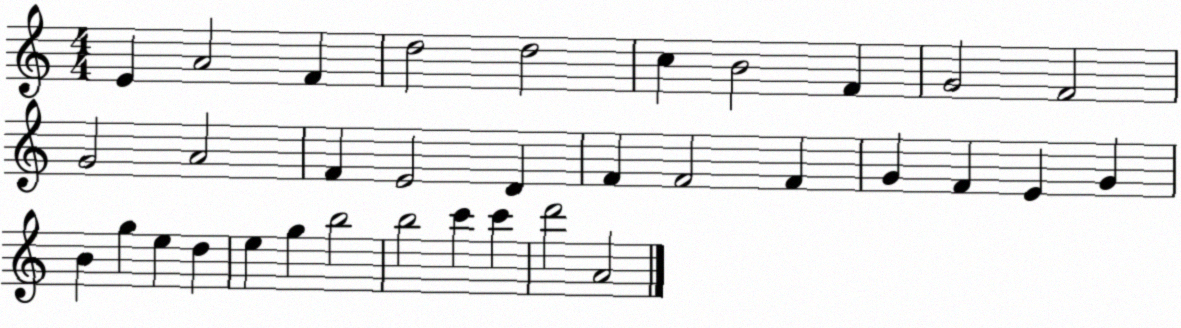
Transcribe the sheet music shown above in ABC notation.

X:1
T:
M:4/4
L:1/8
K:C
E2 A4 F2 | d4 d4 | c2 B4 F2 | G4 F4 |
G4 A4 | F2 E4 D2 | F2 F4 F2 | G2 F2 E2 G2 |
B2 g2 e2 d2 | e2 g2 b4 | b4 c'2 c'2 | d'4 A4 |]